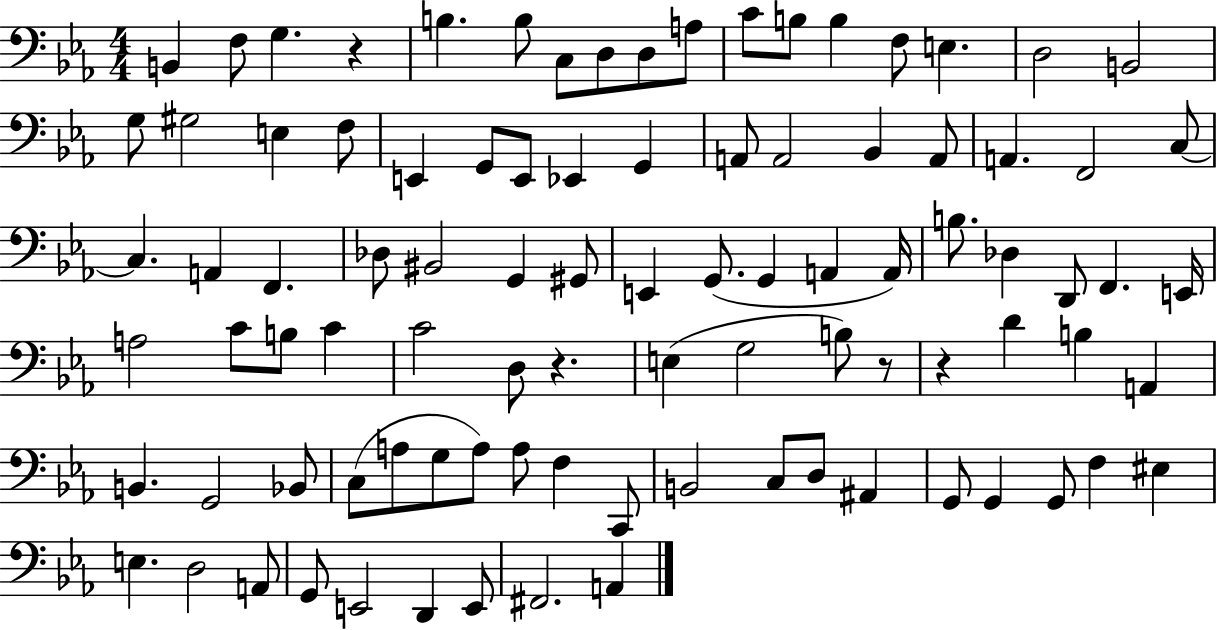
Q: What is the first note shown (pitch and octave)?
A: B2